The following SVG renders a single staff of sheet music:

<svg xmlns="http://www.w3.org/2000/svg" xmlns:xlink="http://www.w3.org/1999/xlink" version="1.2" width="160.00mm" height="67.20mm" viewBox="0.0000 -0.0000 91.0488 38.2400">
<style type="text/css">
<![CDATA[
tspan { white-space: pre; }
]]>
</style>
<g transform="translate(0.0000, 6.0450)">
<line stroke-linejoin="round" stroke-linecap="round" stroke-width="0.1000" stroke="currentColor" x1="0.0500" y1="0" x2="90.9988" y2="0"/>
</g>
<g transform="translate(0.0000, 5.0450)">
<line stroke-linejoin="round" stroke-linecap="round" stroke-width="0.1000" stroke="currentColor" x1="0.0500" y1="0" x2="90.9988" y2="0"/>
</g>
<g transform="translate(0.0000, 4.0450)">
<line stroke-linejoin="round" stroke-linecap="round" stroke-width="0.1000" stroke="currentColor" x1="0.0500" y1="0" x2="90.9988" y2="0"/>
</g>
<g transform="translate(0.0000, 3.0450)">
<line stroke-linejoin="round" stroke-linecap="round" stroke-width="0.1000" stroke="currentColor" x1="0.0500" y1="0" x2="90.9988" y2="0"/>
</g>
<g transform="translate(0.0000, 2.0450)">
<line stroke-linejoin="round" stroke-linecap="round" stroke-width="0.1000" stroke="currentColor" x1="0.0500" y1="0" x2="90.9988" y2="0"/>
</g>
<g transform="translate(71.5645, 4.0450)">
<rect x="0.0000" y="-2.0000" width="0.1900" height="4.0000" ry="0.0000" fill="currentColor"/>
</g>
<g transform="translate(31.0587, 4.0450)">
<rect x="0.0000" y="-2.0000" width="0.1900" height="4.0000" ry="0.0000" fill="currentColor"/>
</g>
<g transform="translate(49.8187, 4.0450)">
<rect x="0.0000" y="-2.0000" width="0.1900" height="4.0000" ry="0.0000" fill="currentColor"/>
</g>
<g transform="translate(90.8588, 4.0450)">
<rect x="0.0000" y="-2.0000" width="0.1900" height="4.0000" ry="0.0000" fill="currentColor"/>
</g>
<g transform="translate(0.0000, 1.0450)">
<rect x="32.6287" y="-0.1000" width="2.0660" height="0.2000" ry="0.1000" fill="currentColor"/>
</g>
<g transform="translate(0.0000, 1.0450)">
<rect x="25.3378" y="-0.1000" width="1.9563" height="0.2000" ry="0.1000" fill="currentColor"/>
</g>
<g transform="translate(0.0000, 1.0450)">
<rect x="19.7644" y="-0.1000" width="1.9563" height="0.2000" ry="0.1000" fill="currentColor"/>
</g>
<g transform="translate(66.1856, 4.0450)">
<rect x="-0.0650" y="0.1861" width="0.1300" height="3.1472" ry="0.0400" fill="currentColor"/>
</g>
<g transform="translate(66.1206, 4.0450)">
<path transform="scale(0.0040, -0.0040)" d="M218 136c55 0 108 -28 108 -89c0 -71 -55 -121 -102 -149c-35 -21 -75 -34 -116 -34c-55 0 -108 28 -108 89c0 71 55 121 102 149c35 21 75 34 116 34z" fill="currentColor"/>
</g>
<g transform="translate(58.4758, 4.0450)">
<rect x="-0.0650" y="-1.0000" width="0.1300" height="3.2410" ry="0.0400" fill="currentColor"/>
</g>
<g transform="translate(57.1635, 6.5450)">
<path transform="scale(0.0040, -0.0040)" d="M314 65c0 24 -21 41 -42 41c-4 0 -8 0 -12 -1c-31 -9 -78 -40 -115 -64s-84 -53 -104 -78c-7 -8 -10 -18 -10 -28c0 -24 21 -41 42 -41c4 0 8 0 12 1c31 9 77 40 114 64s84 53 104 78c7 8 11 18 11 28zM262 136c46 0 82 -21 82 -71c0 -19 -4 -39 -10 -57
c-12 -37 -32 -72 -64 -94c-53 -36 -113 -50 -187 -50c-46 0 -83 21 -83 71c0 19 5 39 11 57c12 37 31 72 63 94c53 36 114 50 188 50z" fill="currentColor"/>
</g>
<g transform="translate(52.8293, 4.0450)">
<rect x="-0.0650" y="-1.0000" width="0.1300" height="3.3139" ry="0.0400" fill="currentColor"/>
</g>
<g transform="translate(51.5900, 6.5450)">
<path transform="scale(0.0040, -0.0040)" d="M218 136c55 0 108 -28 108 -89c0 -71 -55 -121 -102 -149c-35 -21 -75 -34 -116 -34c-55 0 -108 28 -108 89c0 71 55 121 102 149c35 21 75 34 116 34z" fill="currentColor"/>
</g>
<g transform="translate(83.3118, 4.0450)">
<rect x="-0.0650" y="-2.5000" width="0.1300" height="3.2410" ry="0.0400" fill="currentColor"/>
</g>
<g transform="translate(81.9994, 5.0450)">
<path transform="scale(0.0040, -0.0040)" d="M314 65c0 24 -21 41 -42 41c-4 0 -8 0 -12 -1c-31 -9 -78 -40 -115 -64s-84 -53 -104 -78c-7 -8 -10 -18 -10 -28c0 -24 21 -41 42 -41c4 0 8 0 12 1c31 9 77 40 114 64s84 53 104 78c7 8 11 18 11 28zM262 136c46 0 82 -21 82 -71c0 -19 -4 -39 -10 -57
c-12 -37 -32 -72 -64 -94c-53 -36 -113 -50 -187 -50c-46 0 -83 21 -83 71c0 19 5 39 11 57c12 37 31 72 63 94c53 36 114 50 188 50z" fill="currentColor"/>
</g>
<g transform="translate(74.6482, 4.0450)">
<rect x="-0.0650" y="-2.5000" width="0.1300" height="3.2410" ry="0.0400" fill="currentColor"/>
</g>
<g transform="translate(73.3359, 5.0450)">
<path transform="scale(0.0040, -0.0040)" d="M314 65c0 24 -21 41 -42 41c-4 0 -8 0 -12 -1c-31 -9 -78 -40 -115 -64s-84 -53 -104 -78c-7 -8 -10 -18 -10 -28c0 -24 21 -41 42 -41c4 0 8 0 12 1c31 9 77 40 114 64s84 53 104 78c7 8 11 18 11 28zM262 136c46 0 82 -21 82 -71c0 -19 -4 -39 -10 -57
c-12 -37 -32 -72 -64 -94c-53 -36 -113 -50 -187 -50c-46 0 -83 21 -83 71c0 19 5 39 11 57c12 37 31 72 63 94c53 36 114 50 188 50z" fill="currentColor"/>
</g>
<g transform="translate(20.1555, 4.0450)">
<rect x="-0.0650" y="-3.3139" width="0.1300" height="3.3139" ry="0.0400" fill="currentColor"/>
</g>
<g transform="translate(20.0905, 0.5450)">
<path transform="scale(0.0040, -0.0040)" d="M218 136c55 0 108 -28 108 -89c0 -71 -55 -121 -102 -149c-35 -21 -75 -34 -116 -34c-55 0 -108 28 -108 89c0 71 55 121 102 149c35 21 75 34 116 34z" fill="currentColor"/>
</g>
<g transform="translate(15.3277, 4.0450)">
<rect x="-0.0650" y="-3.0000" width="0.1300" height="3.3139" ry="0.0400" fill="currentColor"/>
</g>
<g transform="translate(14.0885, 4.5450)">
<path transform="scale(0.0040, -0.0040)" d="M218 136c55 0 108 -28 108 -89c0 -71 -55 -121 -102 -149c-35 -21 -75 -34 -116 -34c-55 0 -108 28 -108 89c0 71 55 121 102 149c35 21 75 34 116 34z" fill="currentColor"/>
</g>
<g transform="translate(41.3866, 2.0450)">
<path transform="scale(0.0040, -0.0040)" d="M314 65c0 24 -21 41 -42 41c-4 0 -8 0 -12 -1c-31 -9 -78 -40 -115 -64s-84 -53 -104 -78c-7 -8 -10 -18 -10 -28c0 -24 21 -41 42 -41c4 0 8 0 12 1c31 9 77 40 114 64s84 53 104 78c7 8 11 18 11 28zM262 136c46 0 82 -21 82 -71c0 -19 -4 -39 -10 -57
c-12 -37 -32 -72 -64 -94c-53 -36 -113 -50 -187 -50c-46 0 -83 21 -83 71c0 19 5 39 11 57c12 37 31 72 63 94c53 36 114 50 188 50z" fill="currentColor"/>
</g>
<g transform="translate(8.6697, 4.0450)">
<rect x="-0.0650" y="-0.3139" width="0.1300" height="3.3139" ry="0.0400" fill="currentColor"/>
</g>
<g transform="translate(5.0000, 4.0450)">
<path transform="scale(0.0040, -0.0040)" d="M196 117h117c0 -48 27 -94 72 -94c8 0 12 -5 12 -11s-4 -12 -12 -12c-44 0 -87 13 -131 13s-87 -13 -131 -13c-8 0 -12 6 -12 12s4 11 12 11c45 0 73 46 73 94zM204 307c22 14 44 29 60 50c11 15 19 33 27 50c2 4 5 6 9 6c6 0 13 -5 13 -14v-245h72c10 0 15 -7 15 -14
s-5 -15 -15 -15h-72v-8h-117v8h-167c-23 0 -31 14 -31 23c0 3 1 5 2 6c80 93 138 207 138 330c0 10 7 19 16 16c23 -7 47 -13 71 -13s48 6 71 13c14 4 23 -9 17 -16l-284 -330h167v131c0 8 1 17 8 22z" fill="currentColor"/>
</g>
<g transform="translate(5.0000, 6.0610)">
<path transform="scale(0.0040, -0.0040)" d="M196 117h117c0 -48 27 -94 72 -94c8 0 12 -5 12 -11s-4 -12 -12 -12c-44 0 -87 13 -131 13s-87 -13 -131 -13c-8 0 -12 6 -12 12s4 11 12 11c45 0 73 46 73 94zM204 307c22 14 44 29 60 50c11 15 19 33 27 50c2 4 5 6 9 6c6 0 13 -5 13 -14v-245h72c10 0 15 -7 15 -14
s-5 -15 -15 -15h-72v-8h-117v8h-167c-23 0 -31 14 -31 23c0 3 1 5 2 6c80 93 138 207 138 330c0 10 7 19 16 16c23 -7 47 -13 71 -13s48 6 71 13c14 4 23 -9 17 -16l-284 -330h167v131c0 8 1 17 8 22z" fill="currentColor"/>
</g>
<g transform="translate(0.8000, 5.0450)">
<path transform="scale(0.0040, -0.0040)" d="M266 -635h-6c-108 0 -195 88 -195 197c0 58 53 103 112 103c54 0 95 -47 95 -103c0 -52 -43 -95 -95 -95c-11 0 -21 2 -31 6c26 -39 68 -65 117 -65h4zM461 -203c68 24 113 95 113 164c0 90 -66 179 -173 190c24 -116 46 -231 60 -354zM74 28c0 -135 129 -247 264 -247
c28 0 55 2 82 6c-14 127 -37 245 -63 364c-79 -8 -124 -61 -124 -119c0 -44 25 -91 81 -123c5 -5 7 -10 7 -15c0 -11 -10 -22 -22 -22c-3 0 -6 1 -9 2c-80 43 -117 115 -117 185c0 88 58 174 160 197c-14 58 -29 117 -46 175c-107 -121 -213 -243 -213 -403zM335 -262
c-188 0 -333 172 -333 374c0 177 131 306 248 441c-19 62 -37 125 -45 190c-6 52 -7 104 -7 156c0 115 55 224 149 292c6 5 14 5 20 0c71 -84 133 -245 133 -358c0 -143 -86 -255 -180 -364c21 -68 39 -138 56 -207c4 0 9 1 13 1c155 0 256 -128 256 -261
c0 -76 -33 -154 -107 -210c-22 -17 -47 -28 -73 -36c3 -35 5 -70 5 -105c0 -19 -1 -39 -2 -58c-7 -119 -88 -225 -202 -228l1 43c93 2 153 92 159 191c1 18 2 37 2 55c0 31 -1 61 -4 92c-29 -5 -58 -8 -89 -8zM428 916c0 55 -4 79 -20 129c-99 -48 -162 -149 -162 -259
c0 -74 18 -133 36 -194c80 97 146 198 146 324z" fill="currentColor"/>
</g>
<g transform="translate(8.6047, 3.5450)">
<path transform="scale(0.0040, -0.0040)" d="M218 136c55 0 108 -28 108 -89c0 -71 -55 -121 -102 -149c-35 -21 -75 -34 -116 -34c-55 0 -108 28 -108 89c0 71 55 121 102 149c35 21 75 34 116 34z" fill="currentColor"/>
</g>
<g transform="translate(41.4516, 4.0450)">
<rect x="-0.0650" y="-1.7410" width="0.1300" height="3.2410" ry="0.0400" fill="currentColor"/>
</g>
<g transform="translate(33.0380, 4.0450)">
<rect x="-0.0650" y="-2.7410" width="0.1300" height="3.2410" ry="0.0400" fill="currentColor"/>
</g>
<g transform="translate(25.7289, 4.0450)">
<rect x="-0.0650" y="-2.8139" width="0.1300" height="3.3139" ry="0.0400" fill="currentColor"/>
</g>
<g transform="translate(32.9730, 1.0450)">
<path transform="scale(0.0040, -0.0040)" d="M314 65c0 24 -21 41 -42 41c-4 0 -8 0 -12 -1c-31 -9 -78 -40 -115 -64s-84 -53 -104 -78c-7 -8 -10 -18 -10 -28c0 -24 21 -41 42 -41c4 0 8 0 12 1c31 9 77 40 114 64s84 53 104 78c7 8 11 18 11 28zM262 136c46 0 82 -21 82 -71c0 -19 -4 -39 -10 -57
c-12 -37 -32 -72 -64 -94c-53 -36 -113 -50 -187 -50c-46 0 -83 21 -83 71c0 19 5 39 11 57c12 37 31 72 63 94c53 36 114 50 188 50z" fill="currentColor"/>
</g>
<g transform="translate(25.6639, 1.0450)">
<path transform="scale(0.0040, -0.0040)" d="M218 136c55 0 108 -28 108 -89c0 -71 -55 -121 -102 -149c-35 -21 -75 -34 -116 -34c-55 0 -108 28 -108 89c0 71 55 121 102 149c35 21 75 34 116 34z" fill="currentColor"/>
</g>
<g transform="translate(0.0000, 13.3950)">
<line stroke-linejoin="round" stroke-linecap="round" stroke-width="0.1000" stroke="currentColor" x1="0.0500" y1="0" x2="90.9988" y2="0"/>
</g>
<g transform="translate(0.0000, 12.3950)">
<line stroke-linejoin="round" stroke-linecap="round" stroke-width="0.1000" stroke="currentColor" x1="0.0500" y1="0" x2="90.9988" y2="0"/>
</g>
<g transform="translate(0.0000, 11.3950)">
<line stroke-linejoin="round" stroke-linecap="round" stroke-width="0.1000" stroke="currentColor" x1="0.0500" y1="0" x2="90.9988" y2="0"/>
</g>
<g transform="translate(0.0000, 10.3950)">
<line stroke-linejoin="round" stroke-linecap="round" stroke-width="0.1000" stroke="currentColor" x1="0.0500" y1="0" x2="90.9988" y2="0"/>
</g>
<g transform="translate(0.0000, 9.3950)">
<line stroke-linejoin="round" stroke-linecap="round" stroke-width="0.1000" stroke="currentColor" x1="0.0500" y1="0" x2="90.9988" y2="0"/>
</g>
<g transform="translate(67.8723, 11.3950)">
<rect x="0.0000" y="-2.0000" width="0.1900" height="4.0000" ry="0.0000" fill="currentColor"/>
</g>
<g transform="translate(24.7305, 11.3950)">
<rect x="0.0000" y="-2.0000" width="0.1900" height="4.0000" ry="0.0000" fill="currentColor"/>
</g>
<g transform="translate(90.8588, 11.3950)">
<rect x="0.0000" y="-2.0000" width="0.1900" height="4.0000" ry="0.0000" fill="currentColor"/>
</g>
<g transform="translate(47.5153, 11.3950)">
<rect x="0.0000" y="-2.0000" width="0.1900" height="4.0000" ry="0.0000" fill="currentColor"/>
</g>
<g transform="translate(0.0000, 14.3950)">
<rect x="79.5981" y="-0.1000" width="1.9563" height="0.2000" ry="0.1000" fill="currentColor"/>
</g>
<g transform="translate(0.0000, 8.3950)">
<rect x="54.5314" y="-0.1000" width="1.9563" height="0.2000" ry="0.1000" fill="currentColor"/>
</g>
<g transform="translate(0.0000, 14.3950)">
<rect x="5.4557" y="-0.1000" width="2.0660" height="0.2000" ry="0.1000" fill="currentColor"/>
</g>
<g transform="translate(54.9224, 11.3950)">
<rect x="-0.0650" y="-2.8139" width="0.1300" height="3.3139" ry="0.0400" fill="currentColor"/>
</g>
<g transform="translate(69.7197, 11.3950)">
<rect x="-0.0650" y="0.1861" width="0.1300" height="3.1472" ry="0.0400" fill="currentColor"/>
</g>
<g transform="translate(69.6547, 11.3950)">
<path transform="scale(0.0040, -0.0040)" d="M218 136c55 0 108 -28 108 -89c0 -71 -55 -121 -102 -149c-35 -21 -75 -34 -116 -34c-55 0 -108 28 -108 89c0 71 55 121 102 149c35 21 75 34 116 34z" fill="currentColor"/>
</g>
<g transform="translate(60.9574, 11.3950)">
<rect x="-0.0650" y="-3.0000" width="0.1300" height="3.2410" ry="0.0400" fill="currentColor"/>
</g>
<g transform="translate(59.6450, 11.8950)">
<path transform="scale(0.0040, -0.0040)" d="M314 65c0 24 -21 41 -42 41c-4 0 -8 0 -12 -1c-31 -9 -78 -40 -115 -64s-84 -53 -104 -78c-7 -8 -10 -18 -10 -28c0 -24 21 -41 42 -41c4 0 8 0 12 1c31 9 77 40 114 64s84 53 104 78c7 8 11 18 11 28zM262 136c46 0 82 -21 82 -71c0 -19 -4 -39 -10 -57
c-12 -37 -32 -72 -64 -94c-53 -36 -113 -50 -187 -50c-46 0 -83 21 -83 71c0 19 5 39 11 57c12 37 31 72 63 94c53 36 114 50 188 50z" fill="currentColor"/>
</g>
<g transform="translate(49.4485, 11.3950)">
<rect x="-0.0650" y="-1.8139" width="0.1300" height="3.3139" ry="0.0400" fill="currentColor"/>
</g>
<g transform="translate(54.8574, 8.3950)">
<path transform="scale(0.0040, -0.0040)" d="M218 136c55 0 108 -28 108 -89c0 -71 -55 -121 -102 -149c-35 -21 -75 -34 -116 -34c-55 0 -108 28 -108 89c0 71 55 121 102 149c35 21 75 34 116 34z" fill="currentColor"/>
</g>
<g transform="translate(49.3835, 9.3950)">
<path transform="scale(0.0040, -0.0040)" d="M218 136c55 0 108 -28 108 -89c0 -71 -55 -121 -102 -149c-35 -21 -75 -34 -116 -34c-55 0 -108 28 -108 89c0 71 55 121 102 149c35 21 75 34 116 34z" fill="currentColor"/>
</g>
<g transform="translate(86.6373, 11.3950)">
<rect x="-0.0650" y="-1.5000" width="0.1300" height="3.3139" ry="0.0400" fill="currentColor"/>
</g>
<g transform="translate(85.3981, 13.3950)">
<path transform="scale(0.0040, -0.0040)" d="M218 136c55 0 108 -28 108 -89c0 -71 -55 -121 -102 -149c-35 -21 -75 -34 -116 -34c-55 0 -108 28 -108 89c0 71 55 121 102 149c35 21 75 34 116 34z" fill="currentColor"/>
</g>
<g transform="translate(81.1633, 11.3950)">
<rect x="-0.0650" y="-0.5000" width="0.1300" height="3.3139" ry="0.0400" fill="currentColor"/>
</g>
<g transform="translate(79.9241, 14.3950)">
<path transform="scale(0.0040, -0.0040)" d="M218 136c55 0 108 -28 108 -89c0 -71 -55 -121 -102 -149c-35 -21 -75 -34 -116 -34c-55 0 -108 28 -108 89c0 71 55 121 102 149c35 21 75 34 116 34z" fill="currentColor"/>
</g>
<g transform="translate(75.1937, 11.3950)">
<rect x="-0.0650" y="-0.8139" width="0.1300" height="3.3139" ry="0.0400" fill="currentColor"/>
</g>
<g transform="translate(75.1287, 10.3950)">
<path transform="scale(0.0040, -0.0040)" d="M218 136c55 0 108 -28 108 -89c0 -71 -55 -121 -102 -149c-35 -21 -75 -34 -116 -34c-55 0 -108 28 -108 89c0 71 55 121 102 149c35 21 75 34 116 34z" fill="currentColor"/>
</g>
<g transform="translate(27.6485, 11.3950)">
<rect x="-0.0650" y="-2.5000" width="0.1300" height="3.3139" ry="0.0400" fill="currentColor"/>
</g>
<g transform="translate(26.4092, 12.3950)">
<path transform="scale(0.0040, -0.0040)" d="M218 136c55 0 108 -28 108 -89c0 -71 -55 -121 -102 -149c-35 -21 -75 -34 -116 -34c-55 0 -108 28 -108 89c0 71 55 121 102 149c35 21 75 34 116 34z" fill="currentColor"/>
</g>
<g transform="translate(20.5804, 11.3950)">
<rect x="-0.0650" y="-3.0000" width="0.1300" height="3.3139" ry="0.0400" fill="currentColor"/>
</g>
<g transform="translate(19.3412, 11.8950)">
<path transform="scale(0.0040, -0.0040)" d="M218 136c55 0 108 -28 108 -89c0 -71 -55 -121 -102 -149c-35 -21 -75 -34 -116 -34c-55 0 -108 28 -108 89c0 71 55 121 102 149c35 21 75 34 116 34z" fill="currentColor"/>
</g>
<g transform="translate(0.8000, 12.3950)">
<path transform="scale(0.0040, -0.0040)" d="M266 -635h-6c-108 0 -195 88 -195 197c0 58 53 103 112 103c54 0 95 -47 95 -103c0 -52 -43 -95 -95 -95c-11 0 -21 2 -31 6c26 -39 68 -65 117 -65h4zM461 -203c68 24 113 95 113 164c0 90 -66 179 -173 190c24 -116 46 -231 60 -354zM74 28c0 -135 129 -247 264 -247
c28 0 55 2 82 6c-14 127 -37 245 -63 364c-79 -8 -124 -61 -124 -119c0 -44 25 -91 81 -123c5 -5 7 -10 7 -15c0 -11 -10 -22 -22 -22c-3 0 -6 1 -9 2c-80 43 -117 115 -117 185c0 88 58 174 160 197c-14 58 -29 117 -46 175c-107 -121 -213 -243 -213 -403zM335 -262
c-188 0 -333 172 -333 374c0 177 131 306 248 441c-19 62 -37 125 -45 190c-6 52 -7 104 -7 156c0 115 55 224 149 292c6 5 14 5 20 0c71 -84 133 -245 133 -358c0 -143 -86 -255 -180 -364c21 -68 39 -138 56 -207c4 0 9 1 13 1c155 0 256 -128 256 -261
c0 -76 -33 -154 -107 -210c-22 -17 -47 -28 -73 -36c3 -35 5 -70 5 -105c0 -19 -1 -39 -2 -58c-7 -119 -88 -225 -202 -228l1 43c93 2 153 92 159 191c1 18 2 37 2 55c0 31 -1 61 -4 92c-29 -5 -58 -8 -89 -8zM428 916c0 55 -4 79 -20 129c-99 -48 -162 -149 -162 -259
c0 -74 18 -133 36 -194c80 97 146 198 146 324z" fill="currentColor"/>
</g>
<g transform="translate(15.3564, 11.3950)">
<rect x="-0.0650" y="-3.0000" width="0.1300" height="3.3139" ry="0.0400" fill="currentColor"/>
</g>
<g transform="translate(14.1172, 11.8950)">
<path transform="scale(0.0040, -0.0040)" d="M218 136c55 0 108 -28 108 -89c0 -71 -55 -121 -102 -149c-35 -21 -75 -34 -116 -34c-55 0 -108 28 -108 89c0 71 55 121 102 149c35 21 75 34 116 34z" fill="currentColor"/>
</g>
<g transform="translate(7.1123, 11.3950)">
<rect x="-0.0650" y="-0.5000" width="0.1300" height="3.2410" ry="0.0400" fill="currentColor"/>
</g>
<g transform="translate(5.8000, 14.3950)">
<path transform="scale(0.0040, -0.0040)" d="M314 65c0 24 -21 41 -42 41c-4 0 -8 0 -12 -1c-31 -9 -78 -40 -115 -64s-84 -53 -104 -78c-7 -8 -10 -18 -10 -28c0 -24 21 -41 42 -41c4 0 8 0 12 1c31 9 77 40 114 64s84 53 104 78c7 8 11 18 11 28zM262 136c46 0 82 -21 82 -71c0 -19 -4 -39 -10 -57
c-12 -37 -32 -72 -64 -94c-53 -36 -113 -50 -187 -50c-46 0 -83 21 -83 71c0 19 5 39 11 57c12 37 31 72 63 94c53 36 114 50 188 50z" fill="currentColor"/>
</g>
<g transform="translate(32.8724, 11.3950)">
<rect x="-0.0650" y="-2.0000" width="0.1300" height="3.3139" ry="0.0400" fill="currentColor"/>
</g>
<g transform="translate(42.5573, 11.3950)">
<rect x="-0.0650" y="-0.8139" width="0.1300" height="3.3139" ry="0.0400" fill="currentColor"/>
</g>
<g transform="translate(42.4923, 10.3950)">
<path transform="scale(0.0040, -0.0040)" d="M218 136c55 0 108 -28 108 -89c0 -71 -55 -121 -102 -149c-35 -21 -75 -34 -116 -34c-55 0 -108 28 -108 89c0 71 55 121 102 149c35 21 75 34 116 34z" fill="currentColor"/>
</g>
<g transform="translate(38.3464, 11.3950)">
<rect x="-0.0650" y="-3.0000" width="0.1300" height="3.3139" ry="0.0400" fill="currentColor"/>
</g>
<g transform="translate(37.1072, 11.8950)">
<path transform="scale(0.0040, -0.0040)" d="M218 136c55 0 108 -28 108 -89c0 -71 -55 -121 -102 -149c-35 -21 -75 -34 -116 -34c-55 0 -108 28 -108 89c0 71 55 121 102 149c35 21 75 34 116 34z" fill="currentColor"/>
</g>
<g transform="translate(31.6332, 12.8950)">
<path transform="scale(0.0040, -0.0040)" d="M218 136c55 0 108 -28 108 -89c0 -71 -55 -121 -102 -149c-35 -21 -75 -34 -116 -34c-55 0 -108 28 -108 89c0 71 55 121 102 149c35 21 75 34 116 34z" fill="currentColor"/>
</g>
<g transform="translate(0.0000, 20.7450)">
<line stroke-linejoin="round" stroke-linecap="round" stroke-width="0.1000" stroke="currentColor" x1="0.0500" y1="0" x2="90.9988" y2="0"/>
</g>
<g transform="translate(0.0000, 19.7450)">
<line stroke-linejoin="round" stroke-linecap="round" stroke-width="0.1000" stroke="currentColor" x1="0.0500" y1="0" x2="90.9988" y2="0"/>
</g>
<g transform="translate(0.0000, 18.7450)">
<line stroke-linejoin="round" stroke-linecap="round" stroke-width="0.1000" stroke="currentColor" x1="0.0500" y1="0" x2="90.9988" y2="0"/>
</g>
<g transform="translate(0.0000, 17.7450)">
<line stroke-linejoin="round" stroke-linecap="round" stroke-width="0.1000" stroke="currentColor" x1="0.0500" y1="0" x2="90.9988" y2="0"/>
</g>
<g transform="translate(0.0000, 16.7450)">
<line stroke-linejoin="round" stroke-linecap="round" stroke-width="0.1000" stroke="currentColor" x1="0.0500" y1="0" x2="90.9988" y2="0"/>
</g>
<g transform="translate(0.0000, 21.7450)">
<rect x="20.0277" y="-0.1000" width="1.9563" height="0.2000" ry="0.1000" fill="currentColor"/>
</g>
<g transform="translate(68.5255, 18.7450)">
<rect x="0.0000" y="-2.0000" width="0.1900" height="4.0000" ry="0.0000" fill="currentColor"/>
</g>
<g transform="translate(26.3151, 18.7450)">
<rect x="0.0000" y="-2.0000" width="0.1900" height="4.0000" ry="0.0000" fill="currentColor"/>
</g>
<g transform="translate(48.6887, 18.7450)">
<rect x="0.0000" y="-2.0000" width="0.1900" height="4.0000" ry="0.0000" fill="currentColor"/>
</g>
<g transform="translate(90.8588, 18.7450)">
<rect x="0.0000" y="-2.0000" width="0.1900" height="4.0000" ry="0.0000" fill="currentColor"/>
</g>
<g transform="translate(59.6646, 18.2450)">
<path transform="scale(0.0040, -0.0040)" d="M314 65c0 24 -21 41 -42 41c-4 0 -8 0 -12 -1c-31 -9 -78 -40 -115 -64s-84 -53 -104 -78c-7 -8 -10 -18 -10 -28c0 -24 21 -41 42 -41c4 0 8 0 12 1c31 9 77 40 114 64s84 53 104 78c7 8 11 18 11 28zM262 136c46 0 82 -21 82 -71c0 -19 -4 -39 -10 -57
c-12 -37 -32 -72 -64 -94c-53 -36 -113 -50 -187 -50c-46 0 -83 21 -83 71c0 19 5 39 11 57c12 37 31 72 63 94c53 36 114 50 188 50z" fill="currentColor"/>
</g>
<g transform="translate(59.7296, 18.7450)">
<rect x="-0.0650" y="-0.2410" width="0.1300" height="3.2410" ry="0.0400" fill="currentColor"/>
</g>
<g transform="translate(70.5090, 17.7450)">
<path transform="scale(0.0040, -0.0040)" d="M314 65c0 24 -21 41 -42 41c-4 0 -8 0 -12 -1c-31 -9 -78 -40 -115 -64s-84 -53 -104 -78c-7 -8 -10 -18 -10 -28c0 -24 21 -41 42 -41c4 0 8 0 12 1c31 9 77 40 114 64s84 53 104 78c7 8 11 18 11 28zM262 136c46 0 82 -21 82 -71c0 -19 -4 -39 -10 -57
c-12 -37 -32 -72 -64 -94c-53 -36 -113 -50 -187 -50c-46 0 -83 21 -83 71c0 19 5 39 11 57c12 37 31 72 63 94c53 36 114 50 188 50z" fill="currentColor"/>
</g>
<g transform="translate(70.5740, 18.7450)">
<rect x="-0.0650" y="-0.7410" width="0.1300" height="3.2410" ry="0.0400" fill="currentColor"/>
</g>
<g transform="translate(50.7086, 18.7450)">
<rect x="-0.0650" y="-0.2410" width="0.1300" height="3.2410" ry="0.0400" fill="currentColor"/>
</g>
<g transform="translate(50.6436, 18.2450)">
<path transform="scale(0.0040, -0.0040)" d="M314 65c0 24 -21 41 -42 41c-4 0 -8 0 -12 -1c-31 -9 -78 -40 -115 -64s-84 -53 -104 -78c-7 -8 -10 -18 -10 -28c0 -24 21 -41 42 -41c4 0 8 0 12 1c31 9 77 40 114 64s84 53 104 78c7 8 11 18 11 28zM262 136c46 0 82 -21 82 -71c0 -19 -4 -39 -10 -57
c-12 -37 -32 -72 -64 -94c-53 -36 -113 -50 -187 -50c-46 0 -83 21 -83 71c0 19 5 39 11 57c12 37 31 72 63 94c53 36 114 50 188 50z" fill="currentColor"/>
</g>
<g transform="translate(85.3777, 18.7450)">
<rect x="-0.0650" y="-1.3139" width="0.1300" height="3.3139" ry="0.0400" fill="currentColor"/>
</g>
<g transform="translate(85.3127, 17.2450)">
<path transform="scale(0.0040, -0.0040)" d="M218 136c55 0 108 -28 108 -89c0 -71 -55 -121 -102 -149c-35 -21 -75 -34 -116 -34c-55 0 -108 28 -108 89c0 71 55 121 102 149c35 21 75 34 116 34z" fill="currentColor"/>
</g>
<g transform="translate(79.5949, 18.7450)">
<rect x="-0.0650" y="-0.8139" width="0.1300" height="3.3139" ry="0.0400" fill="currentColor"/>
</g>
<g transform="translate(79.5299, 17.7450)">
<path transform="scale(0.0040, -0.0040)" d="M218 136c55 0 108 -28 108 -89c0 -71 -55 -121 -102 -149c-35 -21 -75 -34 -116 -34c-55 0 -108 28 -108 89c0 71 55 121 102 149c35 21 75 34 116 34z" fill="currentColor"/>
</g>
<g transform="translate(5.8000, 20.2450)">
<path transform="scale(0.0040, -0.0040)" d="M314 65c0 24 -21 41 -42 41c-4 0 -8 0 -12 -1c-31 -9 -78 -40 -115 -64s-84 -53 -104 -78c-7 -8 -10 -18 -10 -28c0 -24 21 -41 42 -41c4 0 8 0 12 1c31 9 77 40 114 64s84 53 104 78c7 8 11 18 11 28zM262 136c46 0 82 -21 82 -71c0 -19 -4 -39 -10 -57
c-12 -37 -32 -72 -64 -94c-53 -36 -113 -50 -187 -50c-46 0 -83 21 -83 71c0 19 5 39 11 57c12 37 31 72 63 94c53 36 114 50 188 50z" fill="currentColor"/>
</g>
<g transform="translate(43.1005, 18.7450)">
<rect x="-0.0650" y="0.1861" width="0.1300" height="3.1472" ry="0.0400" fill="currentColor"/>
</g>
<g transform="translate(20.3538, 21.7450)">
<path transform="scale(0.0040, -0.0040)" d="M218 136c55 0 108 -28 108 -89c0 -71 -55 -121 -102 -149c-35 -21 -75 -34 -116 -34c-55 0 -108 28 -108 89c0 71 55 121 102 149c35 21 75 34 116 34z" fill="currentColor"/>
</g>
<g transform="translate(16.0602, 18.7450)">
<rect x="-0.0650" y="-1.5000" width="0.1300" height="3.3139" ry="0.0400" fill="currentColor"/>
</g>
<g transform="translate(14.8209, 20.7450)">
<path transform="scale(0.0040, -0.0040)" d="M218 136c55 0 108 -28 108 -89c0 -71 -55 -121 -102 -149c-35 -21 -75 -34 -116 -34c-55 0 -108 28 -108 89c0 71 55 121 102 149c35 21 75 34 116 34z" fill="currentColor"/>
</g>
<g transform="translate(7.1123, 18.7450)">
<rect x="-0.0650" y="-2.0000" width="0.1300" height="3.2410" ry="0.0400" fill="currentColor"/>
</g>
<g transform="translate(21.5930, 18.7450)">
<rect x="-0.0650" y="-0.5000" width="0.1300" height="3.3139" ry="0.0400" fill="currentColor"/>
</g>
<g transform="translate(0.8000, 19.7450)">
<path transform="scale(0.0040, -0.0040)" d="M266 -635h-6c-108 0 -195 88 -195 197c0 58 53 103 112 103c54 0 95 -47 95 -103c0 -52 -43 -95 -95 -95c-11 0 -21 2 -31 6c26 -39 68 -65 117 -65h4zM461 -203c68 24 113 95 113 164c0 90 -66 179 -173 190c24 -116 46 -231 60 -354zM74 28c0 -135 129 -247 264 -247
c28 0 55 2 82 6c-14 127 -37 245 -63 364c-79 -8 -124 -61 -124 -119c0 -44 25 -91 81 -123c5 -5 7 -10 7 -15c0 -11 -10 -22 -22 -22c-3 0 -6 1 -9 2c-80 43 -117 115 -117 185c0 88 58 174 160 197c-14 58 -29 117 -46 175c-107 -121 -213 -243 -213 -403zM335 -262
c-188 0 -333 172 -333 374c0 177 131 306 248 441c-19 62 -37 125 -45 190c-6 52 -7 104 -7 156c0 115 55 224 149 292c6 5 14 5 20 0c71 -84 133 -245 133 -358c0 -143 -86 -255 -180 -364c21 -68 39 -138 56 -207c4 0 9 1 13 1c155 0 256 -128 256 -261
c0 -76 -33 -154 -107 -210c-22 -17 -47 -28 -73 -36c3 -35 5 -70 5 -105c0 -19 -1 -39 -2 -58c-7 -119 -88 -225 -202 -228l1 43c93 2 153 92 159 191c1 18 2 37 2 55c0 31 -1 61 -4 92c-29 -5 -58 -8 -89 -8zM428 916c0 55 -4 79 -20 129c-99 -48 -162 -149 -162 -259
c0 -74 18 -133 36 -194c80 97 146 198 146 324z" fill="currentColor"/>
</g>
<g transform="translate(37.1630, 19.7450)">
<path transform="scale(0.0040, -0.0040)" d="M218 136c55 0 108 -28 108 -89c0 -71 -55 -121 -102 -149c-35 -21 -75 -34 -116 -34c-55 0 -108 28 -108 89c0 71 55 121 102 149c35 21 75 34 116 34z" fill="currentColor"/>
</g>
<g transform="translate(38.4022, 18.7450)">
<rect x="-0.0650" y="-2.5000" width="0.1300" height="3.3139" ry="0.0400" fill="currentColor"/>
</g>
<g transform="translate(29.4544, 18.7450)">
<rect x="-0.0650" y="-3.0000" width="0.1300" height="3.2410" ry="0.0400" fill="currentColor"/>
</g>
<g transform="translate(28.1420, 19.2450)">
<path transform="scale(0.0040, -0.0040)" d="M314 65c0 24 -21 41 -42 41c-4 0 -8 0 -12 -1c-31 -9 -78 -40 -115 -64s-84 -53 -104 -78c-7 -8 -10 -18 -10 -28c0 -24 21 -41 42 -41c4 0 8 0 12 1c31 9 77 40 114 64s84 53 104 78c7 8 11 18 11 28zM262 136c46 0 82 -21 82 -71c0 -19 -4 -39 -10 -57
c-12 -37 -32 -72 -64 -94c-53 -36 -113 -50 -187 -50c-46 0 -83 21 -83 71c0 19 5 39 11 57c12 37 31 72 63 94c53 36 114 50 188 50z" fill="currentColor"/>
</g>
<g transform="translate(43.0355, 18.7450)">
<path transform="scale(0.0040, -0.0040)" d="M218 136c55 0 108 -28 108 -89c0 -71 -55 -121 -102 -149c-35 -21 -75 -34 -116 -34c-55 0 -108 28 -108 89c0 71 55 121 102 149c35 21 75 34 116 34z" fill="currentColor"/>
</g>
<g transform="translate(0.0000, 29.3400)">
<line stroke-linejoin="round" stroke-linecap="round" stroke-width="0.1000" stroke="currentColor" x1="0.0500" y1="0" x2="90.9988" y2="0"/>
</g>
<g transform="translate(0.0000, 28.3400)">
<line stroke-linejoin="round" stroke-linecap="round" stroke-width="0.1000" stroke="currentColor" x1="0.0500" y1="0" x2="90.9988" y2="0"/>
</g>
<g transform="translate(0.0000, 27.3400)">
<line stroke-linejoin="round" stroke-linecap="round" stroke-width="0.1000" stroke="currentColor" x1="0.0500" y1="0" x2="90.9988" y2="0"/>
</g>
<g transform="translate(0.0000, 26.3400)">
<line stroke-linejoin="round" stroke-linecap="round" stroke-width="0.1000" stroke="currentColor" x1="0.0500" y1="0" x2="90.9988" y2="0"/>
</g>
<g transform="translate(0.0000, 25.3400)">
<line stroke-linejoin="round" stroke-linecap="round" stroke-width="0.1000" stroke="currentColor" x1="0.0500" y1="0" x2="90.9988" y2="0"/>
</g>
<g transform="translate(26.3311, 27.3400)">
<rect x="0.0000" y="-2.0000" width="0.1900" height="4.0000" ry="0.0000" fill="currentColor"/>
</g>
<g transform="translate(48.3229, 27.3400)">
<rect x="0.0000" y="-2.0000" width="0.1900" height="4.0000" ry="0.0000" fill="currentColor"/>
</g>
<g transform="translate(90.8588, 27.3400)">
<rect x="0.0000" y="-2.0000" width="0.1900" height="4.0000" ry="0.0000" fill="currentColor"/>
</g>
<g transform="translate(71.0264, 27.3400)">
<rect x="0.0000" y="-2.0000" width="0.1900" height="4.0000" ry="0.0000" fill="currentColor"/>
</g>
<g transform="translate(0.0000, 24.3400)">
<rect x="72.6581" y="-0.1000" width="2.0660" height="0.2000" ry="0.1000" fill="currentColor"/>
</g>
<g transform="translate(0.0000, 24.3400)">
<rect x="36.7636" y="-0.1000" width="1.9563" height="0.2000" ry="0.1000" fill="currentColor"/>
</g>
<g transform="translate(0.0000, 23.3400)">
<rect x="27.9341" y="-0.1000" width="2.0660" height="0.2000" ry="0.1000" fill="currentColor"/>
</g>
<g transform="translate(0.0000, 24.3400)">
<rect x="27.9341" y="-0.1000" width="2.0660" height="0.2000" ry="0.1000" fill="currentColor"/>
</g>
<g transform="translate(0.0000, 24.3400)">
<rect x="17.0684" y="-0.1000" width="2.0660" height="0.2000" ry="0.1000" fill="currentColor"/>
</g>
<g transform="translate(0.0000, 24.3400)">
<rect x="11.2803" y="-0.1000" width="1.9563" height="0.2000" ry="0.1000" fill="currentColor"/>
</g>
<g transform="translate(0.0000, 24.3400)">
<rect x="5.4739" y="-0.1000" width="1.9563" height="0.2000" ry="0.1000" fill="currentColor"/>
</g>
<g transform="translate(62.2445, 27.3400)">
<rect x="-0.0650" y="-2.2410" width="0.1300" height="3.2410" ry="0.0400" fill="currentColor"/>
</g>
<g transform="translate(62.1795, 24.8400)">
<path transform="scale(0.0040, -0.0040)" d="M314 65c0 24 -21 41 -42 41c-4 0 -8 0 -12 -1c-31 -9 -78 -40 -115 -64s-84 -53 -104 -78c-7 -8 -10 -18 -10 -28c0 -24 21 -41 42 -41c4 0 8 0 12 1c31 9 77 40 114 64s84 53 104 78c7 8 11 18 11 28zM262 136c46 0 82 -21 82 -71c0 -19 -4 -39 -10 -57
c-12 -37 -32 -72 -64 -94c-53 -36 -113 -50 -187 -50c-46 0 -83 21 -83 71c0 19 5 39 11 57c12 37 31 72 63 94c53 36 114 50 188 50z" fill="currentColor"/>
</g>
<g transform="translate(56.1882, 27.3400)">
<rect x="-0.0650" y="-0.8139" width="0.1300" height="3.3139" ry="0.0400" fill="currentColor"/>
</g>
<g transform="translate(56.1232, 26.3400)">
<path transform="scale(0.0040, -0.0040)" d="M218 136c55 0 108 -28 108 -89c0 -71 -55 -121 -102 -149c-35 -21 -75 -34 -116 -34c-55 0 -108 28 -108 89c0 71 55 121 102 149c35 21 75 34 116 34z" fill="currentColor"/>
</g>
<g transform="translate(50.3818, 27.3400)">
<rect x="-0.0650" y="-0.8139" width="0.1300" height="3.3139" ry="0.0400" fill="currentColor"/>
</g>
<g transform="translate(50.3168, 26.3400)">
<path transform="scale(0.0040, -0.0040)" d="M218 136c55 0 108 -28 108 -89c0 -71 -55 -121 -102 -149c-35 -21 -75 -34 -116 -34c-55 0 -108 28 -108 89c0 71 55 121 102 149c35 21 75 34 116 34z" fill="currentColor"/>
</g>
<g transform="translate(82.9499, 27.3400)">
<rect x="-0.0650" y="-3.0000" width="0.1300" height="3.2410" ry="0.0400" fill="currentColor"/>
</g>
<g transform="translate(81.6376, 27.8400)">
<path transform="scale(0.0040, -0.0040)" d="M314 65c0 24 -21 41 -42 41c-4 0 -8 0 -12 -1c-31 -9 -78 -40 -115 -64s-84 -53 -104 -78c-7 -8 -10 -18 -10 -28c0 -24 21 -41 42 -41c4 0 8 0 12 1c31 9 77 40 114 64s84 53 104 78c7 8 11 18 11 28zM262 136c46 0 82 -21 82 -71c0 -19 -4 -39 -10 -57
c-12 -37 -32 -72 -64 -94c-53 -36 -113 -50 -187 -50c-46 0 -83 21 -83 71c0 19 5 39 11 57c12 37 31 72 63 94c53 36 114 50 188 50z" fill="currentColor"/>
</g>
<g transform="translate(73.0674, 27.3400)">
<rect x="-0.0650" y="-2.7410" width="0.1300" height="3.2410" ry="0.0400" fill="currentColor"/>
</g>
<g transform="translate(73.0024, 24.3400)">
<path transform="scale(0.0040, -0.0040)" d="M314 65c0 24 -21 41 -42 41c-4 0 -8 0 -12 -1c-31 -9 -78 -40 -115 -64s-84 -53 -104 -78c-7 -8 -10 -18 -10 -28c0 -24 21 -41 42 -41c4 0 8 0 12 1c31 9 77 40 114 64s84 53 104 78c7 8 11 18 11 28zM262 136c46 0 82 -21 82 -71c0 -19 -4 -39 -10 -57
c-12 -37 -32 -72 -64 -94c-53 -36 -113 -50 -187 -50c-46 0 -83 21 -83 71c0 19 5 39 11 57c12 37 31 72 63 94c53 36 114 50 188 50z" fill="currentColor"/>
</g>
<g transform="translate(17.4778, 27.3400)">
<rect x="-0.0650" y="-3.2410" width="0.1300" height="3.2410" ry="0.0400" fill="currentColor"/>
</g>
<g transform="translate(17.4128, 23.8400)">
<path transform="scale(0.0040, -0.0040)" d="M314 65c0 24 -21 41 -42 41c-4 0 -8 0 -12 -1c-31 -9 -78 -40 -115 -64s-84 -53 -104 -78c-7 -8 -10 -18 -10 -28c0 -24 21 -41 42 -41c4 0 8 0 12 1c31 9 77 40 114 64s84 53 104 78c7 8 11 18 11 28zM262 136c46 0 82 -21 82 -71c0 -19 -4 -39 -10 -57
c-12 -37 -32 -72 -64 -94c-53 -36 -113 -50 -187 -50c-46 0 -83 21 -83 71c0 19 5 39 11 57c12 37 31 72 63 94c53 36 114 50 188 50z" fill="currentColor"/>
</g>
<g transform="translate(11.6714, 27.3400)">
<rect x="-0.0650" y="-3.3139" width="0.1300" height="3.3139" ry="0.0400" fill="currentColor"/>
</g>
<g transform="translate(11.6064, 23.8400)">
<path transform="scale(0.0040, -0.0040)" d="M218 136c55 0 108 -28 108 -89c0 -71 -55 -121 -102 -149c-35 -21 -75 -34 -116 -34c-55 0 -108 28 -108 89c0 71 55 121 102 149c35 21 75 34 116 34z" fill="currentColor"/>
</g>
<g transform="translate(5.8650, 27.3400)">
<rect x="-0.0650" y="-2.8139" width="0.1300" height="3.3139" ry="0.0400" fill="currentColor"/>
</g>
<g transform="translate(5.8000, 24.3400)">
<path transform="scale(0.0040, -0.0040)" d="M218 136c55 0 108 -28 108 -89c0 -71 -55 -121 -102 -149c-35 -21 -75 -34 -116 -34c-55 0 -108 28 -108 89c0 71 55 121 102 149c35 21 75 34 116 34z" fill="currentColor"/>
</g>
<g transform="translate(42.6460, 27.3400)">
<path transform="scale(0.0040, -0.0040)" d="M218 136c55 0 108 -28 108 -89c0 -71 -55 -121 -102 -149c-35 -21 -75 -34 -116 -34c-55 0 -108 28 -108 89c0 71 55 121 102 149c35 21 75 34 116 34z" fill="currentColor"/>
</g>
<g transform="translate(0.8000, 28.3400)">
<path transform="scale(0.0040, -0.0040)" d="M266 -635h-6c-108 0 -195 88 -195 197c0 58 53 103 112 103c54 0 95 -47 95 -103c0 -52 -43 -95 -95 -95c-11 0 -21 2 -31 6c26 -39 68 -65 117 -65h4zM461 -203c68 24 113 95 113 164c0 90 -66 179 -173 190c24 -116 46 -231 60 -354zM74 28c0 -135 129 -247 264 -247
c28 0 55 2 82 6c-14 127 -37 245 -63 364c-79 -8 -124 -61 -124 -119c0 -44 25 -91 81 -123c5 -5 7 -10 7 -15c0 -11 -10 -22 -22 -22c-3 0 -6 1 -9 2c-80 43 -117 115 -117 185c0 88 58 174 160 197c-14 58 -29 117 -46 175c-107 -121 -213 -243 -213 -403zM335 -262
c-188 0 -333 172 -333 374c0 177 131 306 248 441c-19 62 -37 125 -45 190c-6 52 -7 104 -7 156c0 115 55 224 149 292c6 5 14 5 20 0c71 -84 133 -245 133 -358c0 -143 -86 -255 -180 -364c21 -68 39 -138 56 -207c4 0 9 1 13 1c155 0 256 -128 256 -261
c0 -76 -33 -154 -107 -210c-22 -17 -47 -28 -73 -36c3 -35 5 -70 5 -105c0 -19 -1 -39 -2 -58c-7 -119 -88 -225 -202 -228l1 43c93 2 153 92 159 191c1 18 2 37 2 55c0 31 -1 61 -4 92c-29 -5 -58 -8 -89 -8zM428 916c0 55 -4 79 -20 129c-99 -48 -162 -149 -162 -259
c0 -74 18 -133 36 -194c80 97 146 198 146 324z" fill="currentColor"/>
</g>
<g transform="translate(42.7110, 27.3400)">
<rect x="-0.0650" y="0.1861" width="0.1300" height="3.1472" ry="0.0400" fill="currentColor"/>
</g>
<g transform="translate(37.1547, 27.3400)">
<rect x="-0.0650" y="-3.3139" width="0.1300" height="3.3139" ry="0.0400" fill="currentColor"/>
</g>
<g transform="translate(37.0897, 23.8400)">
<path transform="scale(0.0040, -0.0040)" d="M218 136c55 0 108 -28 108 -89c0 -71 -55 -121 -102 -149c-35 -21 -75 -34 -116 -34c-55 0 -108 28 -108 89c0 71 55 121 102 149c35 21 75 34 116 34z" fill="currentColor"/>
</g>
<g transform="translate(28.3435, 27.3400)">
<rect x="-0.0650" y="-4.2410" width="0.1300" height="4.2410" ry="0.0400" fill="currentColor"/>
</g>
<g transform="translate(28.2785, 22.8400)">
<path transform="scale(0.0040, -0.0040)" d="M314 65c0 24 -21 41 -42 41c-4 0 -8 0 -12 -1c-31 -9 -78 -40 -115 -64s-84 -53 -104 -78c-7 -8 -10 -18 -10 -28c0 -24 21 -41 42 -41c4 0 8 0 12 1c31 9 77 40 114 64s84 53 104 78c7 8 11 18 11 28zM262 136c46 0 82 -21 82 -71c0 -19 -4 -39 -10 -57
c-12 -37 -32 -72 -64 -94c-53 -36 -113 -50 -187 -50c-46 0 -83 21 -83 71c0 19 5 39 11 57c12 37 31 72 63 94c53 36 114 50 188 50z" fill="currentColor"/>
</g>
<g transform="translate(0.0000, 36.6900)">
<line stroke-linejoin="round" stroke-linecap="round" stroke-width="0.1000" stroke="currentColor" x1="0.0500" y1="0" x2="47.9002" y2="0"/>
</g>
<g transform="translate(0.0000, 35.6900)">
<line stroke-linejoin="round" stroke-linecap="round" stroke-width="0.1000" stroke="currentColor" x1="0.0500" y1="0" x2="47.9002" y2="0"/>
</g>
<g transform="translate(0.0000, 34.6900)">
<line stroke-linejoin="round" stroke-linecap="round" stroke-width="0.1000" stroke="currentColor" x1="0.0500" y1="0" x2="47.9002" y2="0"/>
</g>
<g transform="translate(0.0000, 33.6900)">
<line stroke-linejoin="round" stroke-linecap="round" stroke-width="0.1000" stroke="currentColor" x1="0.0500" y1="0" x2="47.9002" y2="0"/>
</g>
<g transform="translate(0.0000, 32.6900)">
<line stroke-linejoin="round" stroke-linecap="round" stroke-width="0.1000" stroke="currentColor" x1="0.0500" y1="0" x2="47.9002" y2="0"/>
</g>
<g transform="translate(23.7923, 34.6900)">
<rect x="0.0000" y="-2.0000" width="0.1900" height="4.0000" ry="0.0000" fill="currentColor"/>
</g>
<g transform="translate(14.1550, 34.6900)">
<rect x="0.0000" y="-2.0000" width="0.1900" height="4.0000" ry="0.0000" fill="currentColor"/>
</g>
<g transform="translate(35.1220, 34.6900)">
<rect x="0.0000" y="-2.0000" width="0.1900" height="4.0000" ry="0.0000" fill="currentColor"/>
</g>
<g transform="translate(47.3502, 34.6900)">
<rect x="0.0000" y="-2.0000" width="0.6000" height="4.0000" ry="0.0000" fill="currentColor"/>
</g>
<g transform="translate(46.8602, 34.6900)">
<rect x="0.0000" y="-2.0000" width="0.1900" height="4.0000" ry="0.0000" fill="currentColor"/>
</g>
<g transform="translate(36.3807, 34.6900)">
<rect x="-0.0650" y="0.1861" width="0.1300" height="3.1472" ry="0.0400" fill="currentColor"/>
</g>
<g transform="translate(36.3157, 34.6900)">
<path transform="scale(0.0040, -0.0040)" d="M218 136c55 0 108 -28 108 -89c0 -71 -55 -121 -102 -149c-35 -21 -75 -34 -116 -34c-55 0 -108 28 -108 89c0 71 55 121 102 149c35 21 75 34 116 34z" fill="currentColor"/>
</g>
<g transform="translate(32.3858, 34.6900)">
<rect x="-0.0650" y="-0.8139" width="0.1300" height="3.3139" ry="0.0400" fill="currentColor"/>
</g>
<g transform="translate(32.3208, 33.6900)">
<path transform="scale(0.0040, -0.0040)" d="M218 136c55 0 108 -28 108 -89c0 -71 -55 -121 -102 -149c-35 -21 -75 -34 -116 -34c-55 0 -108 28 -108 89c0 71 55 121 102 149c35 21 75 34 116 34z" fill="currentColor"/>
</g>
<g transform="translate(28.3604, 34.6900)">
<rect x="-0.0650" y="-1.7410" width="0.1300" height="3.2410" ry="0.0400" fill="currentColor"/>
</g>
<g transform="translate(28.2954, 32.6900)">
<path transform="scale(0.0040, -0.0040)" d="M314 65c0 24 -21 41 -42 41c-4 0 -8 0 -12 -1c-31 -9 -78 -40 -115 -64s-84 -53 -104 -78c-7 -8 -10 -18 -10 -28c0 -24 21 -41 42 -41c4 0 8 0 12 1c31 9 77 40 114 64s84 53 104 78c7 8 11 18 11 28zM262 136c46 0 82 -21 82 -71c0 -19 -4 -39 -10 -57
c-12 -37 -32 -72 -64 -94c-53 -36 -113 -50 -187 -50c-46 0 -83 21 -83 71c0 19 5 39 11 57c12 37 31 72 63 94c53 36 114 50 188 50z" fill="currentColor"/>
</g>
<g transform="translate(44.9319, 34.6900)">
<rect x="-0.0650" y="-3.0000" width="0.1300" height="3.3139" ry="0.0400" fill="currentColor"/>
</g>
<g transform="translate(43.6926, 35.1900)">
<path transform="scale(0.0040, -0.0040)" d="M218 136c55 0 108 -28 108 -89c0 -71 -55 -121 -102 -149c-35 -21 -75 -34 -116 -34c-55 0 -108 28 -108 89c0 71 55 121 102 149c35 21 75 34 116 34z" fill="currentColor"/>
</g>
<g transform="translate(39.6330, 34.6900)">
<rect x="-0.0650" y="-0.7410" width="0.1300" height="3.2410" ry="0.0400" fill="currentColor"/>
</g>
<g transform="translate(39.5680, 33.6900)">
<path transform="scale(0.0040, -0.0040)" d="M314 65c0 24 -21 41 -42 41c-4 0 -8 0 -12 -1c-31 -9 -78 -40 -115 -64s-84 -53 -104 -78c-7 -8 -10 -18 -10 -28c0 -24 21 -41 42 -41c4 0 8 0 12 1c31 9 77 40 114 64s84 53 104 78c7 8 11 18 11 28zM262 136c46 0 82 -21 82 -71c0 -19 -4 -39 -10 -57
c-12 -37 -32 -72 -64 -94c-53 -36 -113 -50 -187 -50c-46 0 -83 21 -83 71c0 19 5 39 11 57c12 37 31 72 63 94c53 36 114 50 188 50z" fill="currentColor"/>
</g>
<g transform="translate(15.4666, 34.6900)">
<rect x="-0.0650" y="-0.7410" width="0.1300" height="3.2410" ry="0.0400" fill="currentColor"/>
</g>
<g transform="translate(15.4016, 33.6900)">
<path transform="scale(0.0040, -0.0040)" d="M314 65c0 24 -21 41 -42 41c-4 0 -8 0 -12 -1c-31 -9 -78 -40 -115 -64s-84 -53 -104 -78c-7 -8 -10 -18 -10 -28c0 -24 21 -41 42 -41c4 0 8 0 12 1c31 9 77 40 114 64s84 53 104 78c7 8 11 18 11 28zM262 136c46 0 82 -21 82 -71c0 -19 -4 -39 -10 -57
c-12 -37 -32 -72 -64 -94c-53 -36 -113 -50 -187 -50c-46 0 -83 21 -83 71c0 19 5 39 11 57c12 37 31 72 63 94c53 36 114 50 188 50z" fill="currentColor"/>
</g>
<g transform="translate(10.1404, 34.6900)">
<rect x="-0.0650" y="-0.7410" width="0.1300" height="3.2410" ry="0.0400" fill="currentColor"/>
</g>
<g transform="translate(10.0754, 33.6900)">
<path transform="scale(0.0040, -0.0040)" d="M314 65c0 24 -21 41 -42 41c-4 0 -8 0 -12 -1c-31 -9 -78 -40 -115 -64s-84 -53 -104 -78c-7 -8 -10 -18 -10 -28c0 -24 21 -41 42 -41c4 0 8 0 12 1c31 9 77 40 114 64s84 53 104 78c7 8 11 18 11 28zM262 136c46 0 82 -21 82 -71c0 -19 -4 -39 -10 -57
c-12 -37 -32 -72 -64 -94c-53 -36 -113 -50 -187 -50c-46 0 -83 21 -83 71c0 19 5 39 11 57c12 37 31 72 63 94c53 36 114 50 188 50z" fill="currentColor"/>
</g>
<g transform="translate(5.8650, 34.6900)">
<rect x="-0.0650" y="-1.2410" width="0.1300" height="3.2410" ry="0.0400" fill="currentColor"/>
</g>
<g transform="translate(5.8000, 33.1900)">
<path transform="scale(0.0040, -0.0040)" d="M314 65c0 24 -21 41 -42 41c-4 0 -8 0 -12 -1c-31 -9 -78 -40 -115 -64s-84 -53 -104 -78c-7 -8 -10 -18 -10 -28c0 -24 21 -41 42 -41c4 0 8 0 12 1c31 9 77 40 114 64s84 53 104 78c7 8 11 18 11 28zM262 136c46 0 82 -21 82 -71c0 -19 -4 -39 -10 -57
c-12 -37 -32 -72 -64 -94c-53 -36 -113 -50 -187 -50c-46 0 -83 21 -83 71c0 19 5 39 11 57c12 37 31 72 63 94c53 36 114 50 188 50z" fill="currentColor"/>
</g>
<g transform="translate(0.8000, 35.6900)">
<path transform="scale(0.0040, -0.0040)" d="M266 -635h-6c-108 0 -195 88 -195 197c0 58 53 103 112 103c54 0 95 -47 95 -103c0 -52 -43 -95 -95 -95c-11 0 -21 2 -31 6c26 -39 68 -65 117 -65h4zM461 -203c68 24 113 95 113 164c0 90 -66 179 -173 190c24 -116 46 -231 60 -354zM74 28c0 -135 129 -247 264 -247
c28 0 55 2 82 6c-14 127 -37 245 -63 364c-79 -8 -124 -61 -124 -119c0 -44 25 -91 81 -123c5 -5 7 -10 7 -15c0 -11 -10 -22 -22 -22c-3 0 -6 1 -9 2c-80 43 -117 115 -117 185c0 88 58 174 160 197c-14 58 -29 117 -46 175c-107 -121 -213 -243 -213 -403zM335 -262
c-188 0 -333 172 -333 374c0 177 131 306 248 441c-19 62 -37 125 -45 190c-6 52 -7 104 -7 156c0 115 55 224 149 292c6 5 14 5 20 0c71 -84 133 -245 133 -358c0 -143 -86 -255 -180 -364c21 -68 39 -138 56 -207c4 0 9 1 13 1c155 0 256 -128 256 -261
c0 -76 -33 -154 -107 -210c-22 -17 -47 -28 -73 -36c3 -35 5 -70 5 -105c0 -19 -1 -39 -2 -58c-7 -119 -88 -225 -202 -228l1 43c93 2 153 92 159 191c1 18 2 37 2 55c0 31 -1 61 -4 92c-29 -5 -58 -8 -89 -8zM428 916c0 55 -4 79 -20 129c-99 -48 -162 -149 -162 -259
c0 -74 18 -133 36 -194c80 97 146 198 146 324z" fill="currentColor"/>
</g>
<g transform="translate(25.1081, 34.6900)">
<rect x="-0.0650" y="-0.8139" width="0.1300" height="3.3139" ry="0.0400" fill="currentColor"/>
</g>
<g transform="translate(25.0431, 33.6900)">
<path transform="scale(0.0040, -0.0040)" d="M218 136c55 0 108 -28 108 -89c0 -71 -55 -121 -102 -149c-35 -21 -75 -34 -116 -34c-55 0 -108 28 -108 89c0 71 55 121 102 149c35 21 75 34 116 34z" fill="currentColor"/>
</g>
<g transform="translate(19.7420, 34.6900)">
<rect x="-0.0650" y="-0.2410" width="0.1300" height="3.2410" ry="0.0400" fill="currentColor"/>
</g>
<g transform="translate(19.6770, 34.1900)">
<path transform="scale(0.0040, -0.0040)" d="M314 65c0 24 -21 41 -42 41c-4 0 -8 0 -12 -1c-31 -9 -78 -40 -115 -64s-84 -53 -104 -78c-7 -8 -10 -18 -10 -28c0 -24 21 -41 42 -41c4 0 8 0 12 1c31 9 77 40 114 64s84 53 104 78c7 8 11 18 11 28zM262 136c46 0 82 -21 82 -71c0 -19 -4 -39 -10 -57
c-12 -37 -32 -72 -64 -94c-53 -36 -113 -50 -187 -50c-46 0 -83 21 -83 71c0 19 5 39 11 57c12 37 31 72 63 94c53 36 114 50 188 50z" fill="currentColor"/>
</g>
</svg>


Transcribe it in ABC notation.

X:1
T:
M:4/4
L:1/8
K:C
c2 A2 b2 a2 | a4 f4 | D2 D4 B2 | G4 G4 |
C4 A2 A2 | G2 F2 A2 d2 | f2 a2 A4 | B2 d2 C2 E2 |
F4 E2 C2 | A4 G2 B2 | c4 c4 | d4 d2 e2 |
a2 b2 b4 | d'4 b2 B2 | d2 d2 g4 | a4 A4 |
e4 d4 | d4 c4 | d2 f4 d2 | B2 d4 A2 |]